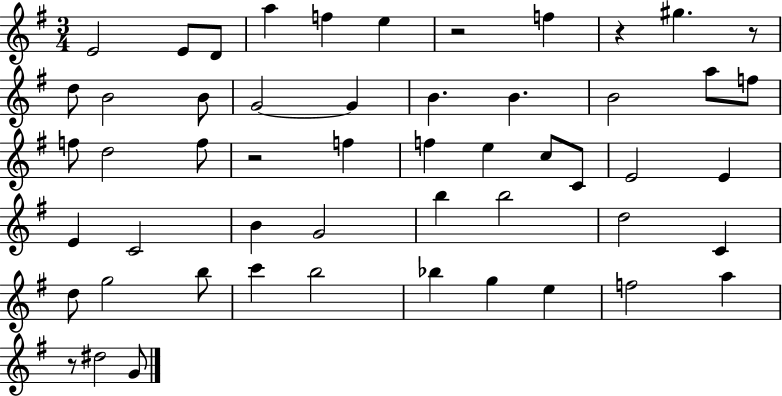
X:1
T:
M:3/4
L:1/8
K:G
E4 E D | a2 =f2 e2 | z4 =f2 | z2 ^g3 z |
d B4 B | G4- G2 | B3 B3 | B4 a =f |
=f d4 =f | z4 =f2 | =f2 e2 c C | E4 E2 |
E2 C4 | B2 G4 | b2 b4 | d4 C2 |
d g4 b | c'2 b4 | _b2 g2 e2 | =f4 a2 |
z ^d4 G |]